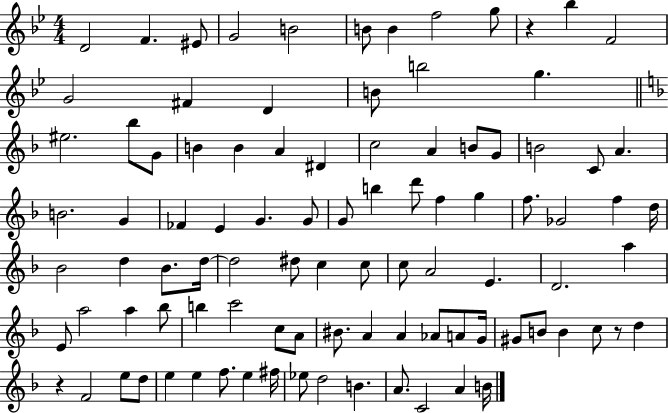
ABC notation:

X:1
T:
M:4/4
L:1/8
K:Bb
D4 F3 ^E | G4 =B4 | =B =B2 f4 g | z2 b2 F4 |
G4 ^F2 D2 | =B =b4 g3 ||
K:Dm
^e6 b G | =B2 =B2 A2 ^D2 | c4 A2 =B G | =B4 C A3 |
=B6 G2 | _F2 E2 G3 G | G =b2 d' f2 g2 | f3/2 _G4 f2 d/2 |
B4 d2 B3/2 d/2- | d4 ^d c2 c | c A4 E3 | D6 a2 |
E a4 a2 b | =b2 c'4 c A | ^B3/2 A2 A2 _A =A G/2 | ^G =B =B2 c z d2 |
z2 F4 e d | e2 e2 f3/2 e2 ^f/2 | _e d4 =B3 | A3/2 C4 A2 =B/2 |]